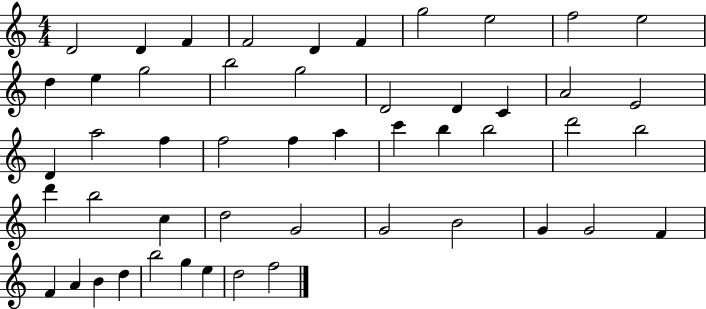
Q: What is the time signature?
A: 4/4